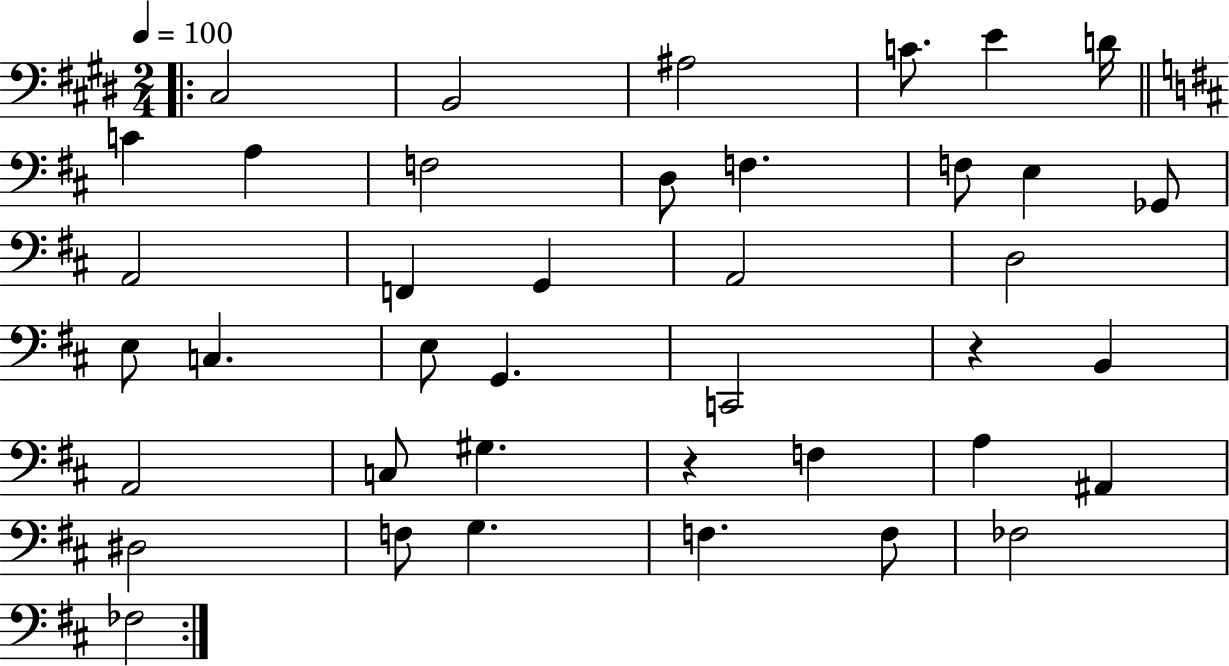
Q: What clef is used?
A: bass